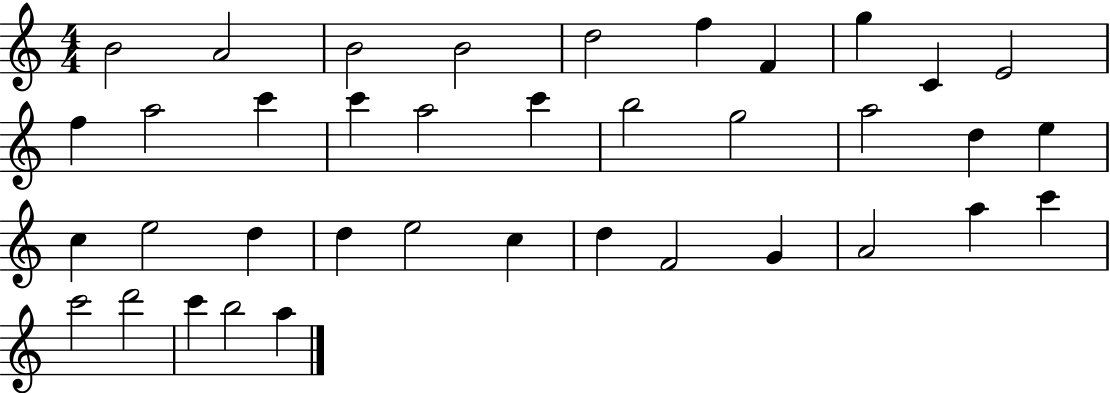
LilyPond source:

{
  \clef treble
  \numericTimeSignature
  \time 4/4
  \key c \major
  b'2 a'2 | b'2 b'2 | d''2 f''4 f'4 | g''4 c'4 e'2 | \break f''4 a''2 c'''4 | c'''4 a''2 c'''4 | b''2 g''2 | a''2 d''4 e''4 | \break c''4 e''2 d''4 | d''4 e''2 c''4 | d''4 f'2 g'4 | a'2 a''4 c'''4 | \break c'''2 d'''2 | c'''4 b''2 a''4 | \bar "|."
}